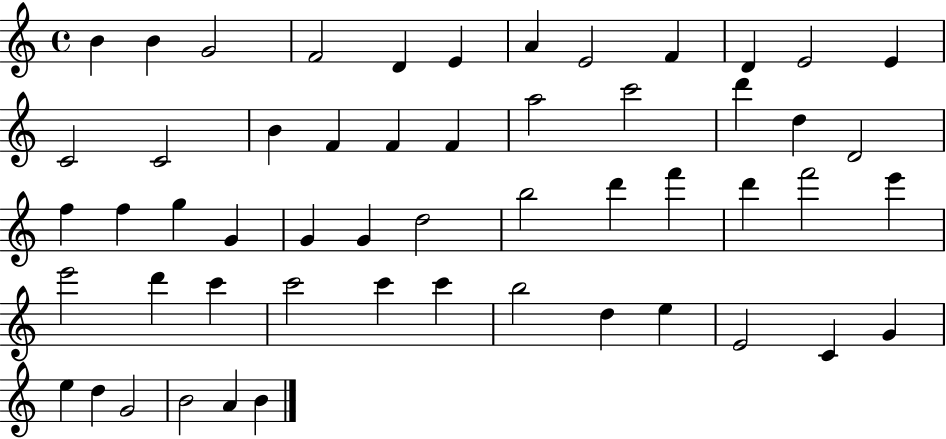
B4/q B4/q G4/h F4/h D4/q E4/q A4/q E4/h F4/q D4/q E4/h E4/q C4/h C4/h B4/q F4/q F4/q F4/q A5/h C6/h D6/q D5/q D4/h F5/q F5/q G5/q G4/q G4/q G4/q D5/h B5/h D6/q F6/q D6/q F6/h E6/q E6/h D6/q C6/q C6/h C6/q C6/q B5/h D5/q E5/q E4/h C4/q G4/q E5/q D5/q G4/h B4/h A4/q B4/q